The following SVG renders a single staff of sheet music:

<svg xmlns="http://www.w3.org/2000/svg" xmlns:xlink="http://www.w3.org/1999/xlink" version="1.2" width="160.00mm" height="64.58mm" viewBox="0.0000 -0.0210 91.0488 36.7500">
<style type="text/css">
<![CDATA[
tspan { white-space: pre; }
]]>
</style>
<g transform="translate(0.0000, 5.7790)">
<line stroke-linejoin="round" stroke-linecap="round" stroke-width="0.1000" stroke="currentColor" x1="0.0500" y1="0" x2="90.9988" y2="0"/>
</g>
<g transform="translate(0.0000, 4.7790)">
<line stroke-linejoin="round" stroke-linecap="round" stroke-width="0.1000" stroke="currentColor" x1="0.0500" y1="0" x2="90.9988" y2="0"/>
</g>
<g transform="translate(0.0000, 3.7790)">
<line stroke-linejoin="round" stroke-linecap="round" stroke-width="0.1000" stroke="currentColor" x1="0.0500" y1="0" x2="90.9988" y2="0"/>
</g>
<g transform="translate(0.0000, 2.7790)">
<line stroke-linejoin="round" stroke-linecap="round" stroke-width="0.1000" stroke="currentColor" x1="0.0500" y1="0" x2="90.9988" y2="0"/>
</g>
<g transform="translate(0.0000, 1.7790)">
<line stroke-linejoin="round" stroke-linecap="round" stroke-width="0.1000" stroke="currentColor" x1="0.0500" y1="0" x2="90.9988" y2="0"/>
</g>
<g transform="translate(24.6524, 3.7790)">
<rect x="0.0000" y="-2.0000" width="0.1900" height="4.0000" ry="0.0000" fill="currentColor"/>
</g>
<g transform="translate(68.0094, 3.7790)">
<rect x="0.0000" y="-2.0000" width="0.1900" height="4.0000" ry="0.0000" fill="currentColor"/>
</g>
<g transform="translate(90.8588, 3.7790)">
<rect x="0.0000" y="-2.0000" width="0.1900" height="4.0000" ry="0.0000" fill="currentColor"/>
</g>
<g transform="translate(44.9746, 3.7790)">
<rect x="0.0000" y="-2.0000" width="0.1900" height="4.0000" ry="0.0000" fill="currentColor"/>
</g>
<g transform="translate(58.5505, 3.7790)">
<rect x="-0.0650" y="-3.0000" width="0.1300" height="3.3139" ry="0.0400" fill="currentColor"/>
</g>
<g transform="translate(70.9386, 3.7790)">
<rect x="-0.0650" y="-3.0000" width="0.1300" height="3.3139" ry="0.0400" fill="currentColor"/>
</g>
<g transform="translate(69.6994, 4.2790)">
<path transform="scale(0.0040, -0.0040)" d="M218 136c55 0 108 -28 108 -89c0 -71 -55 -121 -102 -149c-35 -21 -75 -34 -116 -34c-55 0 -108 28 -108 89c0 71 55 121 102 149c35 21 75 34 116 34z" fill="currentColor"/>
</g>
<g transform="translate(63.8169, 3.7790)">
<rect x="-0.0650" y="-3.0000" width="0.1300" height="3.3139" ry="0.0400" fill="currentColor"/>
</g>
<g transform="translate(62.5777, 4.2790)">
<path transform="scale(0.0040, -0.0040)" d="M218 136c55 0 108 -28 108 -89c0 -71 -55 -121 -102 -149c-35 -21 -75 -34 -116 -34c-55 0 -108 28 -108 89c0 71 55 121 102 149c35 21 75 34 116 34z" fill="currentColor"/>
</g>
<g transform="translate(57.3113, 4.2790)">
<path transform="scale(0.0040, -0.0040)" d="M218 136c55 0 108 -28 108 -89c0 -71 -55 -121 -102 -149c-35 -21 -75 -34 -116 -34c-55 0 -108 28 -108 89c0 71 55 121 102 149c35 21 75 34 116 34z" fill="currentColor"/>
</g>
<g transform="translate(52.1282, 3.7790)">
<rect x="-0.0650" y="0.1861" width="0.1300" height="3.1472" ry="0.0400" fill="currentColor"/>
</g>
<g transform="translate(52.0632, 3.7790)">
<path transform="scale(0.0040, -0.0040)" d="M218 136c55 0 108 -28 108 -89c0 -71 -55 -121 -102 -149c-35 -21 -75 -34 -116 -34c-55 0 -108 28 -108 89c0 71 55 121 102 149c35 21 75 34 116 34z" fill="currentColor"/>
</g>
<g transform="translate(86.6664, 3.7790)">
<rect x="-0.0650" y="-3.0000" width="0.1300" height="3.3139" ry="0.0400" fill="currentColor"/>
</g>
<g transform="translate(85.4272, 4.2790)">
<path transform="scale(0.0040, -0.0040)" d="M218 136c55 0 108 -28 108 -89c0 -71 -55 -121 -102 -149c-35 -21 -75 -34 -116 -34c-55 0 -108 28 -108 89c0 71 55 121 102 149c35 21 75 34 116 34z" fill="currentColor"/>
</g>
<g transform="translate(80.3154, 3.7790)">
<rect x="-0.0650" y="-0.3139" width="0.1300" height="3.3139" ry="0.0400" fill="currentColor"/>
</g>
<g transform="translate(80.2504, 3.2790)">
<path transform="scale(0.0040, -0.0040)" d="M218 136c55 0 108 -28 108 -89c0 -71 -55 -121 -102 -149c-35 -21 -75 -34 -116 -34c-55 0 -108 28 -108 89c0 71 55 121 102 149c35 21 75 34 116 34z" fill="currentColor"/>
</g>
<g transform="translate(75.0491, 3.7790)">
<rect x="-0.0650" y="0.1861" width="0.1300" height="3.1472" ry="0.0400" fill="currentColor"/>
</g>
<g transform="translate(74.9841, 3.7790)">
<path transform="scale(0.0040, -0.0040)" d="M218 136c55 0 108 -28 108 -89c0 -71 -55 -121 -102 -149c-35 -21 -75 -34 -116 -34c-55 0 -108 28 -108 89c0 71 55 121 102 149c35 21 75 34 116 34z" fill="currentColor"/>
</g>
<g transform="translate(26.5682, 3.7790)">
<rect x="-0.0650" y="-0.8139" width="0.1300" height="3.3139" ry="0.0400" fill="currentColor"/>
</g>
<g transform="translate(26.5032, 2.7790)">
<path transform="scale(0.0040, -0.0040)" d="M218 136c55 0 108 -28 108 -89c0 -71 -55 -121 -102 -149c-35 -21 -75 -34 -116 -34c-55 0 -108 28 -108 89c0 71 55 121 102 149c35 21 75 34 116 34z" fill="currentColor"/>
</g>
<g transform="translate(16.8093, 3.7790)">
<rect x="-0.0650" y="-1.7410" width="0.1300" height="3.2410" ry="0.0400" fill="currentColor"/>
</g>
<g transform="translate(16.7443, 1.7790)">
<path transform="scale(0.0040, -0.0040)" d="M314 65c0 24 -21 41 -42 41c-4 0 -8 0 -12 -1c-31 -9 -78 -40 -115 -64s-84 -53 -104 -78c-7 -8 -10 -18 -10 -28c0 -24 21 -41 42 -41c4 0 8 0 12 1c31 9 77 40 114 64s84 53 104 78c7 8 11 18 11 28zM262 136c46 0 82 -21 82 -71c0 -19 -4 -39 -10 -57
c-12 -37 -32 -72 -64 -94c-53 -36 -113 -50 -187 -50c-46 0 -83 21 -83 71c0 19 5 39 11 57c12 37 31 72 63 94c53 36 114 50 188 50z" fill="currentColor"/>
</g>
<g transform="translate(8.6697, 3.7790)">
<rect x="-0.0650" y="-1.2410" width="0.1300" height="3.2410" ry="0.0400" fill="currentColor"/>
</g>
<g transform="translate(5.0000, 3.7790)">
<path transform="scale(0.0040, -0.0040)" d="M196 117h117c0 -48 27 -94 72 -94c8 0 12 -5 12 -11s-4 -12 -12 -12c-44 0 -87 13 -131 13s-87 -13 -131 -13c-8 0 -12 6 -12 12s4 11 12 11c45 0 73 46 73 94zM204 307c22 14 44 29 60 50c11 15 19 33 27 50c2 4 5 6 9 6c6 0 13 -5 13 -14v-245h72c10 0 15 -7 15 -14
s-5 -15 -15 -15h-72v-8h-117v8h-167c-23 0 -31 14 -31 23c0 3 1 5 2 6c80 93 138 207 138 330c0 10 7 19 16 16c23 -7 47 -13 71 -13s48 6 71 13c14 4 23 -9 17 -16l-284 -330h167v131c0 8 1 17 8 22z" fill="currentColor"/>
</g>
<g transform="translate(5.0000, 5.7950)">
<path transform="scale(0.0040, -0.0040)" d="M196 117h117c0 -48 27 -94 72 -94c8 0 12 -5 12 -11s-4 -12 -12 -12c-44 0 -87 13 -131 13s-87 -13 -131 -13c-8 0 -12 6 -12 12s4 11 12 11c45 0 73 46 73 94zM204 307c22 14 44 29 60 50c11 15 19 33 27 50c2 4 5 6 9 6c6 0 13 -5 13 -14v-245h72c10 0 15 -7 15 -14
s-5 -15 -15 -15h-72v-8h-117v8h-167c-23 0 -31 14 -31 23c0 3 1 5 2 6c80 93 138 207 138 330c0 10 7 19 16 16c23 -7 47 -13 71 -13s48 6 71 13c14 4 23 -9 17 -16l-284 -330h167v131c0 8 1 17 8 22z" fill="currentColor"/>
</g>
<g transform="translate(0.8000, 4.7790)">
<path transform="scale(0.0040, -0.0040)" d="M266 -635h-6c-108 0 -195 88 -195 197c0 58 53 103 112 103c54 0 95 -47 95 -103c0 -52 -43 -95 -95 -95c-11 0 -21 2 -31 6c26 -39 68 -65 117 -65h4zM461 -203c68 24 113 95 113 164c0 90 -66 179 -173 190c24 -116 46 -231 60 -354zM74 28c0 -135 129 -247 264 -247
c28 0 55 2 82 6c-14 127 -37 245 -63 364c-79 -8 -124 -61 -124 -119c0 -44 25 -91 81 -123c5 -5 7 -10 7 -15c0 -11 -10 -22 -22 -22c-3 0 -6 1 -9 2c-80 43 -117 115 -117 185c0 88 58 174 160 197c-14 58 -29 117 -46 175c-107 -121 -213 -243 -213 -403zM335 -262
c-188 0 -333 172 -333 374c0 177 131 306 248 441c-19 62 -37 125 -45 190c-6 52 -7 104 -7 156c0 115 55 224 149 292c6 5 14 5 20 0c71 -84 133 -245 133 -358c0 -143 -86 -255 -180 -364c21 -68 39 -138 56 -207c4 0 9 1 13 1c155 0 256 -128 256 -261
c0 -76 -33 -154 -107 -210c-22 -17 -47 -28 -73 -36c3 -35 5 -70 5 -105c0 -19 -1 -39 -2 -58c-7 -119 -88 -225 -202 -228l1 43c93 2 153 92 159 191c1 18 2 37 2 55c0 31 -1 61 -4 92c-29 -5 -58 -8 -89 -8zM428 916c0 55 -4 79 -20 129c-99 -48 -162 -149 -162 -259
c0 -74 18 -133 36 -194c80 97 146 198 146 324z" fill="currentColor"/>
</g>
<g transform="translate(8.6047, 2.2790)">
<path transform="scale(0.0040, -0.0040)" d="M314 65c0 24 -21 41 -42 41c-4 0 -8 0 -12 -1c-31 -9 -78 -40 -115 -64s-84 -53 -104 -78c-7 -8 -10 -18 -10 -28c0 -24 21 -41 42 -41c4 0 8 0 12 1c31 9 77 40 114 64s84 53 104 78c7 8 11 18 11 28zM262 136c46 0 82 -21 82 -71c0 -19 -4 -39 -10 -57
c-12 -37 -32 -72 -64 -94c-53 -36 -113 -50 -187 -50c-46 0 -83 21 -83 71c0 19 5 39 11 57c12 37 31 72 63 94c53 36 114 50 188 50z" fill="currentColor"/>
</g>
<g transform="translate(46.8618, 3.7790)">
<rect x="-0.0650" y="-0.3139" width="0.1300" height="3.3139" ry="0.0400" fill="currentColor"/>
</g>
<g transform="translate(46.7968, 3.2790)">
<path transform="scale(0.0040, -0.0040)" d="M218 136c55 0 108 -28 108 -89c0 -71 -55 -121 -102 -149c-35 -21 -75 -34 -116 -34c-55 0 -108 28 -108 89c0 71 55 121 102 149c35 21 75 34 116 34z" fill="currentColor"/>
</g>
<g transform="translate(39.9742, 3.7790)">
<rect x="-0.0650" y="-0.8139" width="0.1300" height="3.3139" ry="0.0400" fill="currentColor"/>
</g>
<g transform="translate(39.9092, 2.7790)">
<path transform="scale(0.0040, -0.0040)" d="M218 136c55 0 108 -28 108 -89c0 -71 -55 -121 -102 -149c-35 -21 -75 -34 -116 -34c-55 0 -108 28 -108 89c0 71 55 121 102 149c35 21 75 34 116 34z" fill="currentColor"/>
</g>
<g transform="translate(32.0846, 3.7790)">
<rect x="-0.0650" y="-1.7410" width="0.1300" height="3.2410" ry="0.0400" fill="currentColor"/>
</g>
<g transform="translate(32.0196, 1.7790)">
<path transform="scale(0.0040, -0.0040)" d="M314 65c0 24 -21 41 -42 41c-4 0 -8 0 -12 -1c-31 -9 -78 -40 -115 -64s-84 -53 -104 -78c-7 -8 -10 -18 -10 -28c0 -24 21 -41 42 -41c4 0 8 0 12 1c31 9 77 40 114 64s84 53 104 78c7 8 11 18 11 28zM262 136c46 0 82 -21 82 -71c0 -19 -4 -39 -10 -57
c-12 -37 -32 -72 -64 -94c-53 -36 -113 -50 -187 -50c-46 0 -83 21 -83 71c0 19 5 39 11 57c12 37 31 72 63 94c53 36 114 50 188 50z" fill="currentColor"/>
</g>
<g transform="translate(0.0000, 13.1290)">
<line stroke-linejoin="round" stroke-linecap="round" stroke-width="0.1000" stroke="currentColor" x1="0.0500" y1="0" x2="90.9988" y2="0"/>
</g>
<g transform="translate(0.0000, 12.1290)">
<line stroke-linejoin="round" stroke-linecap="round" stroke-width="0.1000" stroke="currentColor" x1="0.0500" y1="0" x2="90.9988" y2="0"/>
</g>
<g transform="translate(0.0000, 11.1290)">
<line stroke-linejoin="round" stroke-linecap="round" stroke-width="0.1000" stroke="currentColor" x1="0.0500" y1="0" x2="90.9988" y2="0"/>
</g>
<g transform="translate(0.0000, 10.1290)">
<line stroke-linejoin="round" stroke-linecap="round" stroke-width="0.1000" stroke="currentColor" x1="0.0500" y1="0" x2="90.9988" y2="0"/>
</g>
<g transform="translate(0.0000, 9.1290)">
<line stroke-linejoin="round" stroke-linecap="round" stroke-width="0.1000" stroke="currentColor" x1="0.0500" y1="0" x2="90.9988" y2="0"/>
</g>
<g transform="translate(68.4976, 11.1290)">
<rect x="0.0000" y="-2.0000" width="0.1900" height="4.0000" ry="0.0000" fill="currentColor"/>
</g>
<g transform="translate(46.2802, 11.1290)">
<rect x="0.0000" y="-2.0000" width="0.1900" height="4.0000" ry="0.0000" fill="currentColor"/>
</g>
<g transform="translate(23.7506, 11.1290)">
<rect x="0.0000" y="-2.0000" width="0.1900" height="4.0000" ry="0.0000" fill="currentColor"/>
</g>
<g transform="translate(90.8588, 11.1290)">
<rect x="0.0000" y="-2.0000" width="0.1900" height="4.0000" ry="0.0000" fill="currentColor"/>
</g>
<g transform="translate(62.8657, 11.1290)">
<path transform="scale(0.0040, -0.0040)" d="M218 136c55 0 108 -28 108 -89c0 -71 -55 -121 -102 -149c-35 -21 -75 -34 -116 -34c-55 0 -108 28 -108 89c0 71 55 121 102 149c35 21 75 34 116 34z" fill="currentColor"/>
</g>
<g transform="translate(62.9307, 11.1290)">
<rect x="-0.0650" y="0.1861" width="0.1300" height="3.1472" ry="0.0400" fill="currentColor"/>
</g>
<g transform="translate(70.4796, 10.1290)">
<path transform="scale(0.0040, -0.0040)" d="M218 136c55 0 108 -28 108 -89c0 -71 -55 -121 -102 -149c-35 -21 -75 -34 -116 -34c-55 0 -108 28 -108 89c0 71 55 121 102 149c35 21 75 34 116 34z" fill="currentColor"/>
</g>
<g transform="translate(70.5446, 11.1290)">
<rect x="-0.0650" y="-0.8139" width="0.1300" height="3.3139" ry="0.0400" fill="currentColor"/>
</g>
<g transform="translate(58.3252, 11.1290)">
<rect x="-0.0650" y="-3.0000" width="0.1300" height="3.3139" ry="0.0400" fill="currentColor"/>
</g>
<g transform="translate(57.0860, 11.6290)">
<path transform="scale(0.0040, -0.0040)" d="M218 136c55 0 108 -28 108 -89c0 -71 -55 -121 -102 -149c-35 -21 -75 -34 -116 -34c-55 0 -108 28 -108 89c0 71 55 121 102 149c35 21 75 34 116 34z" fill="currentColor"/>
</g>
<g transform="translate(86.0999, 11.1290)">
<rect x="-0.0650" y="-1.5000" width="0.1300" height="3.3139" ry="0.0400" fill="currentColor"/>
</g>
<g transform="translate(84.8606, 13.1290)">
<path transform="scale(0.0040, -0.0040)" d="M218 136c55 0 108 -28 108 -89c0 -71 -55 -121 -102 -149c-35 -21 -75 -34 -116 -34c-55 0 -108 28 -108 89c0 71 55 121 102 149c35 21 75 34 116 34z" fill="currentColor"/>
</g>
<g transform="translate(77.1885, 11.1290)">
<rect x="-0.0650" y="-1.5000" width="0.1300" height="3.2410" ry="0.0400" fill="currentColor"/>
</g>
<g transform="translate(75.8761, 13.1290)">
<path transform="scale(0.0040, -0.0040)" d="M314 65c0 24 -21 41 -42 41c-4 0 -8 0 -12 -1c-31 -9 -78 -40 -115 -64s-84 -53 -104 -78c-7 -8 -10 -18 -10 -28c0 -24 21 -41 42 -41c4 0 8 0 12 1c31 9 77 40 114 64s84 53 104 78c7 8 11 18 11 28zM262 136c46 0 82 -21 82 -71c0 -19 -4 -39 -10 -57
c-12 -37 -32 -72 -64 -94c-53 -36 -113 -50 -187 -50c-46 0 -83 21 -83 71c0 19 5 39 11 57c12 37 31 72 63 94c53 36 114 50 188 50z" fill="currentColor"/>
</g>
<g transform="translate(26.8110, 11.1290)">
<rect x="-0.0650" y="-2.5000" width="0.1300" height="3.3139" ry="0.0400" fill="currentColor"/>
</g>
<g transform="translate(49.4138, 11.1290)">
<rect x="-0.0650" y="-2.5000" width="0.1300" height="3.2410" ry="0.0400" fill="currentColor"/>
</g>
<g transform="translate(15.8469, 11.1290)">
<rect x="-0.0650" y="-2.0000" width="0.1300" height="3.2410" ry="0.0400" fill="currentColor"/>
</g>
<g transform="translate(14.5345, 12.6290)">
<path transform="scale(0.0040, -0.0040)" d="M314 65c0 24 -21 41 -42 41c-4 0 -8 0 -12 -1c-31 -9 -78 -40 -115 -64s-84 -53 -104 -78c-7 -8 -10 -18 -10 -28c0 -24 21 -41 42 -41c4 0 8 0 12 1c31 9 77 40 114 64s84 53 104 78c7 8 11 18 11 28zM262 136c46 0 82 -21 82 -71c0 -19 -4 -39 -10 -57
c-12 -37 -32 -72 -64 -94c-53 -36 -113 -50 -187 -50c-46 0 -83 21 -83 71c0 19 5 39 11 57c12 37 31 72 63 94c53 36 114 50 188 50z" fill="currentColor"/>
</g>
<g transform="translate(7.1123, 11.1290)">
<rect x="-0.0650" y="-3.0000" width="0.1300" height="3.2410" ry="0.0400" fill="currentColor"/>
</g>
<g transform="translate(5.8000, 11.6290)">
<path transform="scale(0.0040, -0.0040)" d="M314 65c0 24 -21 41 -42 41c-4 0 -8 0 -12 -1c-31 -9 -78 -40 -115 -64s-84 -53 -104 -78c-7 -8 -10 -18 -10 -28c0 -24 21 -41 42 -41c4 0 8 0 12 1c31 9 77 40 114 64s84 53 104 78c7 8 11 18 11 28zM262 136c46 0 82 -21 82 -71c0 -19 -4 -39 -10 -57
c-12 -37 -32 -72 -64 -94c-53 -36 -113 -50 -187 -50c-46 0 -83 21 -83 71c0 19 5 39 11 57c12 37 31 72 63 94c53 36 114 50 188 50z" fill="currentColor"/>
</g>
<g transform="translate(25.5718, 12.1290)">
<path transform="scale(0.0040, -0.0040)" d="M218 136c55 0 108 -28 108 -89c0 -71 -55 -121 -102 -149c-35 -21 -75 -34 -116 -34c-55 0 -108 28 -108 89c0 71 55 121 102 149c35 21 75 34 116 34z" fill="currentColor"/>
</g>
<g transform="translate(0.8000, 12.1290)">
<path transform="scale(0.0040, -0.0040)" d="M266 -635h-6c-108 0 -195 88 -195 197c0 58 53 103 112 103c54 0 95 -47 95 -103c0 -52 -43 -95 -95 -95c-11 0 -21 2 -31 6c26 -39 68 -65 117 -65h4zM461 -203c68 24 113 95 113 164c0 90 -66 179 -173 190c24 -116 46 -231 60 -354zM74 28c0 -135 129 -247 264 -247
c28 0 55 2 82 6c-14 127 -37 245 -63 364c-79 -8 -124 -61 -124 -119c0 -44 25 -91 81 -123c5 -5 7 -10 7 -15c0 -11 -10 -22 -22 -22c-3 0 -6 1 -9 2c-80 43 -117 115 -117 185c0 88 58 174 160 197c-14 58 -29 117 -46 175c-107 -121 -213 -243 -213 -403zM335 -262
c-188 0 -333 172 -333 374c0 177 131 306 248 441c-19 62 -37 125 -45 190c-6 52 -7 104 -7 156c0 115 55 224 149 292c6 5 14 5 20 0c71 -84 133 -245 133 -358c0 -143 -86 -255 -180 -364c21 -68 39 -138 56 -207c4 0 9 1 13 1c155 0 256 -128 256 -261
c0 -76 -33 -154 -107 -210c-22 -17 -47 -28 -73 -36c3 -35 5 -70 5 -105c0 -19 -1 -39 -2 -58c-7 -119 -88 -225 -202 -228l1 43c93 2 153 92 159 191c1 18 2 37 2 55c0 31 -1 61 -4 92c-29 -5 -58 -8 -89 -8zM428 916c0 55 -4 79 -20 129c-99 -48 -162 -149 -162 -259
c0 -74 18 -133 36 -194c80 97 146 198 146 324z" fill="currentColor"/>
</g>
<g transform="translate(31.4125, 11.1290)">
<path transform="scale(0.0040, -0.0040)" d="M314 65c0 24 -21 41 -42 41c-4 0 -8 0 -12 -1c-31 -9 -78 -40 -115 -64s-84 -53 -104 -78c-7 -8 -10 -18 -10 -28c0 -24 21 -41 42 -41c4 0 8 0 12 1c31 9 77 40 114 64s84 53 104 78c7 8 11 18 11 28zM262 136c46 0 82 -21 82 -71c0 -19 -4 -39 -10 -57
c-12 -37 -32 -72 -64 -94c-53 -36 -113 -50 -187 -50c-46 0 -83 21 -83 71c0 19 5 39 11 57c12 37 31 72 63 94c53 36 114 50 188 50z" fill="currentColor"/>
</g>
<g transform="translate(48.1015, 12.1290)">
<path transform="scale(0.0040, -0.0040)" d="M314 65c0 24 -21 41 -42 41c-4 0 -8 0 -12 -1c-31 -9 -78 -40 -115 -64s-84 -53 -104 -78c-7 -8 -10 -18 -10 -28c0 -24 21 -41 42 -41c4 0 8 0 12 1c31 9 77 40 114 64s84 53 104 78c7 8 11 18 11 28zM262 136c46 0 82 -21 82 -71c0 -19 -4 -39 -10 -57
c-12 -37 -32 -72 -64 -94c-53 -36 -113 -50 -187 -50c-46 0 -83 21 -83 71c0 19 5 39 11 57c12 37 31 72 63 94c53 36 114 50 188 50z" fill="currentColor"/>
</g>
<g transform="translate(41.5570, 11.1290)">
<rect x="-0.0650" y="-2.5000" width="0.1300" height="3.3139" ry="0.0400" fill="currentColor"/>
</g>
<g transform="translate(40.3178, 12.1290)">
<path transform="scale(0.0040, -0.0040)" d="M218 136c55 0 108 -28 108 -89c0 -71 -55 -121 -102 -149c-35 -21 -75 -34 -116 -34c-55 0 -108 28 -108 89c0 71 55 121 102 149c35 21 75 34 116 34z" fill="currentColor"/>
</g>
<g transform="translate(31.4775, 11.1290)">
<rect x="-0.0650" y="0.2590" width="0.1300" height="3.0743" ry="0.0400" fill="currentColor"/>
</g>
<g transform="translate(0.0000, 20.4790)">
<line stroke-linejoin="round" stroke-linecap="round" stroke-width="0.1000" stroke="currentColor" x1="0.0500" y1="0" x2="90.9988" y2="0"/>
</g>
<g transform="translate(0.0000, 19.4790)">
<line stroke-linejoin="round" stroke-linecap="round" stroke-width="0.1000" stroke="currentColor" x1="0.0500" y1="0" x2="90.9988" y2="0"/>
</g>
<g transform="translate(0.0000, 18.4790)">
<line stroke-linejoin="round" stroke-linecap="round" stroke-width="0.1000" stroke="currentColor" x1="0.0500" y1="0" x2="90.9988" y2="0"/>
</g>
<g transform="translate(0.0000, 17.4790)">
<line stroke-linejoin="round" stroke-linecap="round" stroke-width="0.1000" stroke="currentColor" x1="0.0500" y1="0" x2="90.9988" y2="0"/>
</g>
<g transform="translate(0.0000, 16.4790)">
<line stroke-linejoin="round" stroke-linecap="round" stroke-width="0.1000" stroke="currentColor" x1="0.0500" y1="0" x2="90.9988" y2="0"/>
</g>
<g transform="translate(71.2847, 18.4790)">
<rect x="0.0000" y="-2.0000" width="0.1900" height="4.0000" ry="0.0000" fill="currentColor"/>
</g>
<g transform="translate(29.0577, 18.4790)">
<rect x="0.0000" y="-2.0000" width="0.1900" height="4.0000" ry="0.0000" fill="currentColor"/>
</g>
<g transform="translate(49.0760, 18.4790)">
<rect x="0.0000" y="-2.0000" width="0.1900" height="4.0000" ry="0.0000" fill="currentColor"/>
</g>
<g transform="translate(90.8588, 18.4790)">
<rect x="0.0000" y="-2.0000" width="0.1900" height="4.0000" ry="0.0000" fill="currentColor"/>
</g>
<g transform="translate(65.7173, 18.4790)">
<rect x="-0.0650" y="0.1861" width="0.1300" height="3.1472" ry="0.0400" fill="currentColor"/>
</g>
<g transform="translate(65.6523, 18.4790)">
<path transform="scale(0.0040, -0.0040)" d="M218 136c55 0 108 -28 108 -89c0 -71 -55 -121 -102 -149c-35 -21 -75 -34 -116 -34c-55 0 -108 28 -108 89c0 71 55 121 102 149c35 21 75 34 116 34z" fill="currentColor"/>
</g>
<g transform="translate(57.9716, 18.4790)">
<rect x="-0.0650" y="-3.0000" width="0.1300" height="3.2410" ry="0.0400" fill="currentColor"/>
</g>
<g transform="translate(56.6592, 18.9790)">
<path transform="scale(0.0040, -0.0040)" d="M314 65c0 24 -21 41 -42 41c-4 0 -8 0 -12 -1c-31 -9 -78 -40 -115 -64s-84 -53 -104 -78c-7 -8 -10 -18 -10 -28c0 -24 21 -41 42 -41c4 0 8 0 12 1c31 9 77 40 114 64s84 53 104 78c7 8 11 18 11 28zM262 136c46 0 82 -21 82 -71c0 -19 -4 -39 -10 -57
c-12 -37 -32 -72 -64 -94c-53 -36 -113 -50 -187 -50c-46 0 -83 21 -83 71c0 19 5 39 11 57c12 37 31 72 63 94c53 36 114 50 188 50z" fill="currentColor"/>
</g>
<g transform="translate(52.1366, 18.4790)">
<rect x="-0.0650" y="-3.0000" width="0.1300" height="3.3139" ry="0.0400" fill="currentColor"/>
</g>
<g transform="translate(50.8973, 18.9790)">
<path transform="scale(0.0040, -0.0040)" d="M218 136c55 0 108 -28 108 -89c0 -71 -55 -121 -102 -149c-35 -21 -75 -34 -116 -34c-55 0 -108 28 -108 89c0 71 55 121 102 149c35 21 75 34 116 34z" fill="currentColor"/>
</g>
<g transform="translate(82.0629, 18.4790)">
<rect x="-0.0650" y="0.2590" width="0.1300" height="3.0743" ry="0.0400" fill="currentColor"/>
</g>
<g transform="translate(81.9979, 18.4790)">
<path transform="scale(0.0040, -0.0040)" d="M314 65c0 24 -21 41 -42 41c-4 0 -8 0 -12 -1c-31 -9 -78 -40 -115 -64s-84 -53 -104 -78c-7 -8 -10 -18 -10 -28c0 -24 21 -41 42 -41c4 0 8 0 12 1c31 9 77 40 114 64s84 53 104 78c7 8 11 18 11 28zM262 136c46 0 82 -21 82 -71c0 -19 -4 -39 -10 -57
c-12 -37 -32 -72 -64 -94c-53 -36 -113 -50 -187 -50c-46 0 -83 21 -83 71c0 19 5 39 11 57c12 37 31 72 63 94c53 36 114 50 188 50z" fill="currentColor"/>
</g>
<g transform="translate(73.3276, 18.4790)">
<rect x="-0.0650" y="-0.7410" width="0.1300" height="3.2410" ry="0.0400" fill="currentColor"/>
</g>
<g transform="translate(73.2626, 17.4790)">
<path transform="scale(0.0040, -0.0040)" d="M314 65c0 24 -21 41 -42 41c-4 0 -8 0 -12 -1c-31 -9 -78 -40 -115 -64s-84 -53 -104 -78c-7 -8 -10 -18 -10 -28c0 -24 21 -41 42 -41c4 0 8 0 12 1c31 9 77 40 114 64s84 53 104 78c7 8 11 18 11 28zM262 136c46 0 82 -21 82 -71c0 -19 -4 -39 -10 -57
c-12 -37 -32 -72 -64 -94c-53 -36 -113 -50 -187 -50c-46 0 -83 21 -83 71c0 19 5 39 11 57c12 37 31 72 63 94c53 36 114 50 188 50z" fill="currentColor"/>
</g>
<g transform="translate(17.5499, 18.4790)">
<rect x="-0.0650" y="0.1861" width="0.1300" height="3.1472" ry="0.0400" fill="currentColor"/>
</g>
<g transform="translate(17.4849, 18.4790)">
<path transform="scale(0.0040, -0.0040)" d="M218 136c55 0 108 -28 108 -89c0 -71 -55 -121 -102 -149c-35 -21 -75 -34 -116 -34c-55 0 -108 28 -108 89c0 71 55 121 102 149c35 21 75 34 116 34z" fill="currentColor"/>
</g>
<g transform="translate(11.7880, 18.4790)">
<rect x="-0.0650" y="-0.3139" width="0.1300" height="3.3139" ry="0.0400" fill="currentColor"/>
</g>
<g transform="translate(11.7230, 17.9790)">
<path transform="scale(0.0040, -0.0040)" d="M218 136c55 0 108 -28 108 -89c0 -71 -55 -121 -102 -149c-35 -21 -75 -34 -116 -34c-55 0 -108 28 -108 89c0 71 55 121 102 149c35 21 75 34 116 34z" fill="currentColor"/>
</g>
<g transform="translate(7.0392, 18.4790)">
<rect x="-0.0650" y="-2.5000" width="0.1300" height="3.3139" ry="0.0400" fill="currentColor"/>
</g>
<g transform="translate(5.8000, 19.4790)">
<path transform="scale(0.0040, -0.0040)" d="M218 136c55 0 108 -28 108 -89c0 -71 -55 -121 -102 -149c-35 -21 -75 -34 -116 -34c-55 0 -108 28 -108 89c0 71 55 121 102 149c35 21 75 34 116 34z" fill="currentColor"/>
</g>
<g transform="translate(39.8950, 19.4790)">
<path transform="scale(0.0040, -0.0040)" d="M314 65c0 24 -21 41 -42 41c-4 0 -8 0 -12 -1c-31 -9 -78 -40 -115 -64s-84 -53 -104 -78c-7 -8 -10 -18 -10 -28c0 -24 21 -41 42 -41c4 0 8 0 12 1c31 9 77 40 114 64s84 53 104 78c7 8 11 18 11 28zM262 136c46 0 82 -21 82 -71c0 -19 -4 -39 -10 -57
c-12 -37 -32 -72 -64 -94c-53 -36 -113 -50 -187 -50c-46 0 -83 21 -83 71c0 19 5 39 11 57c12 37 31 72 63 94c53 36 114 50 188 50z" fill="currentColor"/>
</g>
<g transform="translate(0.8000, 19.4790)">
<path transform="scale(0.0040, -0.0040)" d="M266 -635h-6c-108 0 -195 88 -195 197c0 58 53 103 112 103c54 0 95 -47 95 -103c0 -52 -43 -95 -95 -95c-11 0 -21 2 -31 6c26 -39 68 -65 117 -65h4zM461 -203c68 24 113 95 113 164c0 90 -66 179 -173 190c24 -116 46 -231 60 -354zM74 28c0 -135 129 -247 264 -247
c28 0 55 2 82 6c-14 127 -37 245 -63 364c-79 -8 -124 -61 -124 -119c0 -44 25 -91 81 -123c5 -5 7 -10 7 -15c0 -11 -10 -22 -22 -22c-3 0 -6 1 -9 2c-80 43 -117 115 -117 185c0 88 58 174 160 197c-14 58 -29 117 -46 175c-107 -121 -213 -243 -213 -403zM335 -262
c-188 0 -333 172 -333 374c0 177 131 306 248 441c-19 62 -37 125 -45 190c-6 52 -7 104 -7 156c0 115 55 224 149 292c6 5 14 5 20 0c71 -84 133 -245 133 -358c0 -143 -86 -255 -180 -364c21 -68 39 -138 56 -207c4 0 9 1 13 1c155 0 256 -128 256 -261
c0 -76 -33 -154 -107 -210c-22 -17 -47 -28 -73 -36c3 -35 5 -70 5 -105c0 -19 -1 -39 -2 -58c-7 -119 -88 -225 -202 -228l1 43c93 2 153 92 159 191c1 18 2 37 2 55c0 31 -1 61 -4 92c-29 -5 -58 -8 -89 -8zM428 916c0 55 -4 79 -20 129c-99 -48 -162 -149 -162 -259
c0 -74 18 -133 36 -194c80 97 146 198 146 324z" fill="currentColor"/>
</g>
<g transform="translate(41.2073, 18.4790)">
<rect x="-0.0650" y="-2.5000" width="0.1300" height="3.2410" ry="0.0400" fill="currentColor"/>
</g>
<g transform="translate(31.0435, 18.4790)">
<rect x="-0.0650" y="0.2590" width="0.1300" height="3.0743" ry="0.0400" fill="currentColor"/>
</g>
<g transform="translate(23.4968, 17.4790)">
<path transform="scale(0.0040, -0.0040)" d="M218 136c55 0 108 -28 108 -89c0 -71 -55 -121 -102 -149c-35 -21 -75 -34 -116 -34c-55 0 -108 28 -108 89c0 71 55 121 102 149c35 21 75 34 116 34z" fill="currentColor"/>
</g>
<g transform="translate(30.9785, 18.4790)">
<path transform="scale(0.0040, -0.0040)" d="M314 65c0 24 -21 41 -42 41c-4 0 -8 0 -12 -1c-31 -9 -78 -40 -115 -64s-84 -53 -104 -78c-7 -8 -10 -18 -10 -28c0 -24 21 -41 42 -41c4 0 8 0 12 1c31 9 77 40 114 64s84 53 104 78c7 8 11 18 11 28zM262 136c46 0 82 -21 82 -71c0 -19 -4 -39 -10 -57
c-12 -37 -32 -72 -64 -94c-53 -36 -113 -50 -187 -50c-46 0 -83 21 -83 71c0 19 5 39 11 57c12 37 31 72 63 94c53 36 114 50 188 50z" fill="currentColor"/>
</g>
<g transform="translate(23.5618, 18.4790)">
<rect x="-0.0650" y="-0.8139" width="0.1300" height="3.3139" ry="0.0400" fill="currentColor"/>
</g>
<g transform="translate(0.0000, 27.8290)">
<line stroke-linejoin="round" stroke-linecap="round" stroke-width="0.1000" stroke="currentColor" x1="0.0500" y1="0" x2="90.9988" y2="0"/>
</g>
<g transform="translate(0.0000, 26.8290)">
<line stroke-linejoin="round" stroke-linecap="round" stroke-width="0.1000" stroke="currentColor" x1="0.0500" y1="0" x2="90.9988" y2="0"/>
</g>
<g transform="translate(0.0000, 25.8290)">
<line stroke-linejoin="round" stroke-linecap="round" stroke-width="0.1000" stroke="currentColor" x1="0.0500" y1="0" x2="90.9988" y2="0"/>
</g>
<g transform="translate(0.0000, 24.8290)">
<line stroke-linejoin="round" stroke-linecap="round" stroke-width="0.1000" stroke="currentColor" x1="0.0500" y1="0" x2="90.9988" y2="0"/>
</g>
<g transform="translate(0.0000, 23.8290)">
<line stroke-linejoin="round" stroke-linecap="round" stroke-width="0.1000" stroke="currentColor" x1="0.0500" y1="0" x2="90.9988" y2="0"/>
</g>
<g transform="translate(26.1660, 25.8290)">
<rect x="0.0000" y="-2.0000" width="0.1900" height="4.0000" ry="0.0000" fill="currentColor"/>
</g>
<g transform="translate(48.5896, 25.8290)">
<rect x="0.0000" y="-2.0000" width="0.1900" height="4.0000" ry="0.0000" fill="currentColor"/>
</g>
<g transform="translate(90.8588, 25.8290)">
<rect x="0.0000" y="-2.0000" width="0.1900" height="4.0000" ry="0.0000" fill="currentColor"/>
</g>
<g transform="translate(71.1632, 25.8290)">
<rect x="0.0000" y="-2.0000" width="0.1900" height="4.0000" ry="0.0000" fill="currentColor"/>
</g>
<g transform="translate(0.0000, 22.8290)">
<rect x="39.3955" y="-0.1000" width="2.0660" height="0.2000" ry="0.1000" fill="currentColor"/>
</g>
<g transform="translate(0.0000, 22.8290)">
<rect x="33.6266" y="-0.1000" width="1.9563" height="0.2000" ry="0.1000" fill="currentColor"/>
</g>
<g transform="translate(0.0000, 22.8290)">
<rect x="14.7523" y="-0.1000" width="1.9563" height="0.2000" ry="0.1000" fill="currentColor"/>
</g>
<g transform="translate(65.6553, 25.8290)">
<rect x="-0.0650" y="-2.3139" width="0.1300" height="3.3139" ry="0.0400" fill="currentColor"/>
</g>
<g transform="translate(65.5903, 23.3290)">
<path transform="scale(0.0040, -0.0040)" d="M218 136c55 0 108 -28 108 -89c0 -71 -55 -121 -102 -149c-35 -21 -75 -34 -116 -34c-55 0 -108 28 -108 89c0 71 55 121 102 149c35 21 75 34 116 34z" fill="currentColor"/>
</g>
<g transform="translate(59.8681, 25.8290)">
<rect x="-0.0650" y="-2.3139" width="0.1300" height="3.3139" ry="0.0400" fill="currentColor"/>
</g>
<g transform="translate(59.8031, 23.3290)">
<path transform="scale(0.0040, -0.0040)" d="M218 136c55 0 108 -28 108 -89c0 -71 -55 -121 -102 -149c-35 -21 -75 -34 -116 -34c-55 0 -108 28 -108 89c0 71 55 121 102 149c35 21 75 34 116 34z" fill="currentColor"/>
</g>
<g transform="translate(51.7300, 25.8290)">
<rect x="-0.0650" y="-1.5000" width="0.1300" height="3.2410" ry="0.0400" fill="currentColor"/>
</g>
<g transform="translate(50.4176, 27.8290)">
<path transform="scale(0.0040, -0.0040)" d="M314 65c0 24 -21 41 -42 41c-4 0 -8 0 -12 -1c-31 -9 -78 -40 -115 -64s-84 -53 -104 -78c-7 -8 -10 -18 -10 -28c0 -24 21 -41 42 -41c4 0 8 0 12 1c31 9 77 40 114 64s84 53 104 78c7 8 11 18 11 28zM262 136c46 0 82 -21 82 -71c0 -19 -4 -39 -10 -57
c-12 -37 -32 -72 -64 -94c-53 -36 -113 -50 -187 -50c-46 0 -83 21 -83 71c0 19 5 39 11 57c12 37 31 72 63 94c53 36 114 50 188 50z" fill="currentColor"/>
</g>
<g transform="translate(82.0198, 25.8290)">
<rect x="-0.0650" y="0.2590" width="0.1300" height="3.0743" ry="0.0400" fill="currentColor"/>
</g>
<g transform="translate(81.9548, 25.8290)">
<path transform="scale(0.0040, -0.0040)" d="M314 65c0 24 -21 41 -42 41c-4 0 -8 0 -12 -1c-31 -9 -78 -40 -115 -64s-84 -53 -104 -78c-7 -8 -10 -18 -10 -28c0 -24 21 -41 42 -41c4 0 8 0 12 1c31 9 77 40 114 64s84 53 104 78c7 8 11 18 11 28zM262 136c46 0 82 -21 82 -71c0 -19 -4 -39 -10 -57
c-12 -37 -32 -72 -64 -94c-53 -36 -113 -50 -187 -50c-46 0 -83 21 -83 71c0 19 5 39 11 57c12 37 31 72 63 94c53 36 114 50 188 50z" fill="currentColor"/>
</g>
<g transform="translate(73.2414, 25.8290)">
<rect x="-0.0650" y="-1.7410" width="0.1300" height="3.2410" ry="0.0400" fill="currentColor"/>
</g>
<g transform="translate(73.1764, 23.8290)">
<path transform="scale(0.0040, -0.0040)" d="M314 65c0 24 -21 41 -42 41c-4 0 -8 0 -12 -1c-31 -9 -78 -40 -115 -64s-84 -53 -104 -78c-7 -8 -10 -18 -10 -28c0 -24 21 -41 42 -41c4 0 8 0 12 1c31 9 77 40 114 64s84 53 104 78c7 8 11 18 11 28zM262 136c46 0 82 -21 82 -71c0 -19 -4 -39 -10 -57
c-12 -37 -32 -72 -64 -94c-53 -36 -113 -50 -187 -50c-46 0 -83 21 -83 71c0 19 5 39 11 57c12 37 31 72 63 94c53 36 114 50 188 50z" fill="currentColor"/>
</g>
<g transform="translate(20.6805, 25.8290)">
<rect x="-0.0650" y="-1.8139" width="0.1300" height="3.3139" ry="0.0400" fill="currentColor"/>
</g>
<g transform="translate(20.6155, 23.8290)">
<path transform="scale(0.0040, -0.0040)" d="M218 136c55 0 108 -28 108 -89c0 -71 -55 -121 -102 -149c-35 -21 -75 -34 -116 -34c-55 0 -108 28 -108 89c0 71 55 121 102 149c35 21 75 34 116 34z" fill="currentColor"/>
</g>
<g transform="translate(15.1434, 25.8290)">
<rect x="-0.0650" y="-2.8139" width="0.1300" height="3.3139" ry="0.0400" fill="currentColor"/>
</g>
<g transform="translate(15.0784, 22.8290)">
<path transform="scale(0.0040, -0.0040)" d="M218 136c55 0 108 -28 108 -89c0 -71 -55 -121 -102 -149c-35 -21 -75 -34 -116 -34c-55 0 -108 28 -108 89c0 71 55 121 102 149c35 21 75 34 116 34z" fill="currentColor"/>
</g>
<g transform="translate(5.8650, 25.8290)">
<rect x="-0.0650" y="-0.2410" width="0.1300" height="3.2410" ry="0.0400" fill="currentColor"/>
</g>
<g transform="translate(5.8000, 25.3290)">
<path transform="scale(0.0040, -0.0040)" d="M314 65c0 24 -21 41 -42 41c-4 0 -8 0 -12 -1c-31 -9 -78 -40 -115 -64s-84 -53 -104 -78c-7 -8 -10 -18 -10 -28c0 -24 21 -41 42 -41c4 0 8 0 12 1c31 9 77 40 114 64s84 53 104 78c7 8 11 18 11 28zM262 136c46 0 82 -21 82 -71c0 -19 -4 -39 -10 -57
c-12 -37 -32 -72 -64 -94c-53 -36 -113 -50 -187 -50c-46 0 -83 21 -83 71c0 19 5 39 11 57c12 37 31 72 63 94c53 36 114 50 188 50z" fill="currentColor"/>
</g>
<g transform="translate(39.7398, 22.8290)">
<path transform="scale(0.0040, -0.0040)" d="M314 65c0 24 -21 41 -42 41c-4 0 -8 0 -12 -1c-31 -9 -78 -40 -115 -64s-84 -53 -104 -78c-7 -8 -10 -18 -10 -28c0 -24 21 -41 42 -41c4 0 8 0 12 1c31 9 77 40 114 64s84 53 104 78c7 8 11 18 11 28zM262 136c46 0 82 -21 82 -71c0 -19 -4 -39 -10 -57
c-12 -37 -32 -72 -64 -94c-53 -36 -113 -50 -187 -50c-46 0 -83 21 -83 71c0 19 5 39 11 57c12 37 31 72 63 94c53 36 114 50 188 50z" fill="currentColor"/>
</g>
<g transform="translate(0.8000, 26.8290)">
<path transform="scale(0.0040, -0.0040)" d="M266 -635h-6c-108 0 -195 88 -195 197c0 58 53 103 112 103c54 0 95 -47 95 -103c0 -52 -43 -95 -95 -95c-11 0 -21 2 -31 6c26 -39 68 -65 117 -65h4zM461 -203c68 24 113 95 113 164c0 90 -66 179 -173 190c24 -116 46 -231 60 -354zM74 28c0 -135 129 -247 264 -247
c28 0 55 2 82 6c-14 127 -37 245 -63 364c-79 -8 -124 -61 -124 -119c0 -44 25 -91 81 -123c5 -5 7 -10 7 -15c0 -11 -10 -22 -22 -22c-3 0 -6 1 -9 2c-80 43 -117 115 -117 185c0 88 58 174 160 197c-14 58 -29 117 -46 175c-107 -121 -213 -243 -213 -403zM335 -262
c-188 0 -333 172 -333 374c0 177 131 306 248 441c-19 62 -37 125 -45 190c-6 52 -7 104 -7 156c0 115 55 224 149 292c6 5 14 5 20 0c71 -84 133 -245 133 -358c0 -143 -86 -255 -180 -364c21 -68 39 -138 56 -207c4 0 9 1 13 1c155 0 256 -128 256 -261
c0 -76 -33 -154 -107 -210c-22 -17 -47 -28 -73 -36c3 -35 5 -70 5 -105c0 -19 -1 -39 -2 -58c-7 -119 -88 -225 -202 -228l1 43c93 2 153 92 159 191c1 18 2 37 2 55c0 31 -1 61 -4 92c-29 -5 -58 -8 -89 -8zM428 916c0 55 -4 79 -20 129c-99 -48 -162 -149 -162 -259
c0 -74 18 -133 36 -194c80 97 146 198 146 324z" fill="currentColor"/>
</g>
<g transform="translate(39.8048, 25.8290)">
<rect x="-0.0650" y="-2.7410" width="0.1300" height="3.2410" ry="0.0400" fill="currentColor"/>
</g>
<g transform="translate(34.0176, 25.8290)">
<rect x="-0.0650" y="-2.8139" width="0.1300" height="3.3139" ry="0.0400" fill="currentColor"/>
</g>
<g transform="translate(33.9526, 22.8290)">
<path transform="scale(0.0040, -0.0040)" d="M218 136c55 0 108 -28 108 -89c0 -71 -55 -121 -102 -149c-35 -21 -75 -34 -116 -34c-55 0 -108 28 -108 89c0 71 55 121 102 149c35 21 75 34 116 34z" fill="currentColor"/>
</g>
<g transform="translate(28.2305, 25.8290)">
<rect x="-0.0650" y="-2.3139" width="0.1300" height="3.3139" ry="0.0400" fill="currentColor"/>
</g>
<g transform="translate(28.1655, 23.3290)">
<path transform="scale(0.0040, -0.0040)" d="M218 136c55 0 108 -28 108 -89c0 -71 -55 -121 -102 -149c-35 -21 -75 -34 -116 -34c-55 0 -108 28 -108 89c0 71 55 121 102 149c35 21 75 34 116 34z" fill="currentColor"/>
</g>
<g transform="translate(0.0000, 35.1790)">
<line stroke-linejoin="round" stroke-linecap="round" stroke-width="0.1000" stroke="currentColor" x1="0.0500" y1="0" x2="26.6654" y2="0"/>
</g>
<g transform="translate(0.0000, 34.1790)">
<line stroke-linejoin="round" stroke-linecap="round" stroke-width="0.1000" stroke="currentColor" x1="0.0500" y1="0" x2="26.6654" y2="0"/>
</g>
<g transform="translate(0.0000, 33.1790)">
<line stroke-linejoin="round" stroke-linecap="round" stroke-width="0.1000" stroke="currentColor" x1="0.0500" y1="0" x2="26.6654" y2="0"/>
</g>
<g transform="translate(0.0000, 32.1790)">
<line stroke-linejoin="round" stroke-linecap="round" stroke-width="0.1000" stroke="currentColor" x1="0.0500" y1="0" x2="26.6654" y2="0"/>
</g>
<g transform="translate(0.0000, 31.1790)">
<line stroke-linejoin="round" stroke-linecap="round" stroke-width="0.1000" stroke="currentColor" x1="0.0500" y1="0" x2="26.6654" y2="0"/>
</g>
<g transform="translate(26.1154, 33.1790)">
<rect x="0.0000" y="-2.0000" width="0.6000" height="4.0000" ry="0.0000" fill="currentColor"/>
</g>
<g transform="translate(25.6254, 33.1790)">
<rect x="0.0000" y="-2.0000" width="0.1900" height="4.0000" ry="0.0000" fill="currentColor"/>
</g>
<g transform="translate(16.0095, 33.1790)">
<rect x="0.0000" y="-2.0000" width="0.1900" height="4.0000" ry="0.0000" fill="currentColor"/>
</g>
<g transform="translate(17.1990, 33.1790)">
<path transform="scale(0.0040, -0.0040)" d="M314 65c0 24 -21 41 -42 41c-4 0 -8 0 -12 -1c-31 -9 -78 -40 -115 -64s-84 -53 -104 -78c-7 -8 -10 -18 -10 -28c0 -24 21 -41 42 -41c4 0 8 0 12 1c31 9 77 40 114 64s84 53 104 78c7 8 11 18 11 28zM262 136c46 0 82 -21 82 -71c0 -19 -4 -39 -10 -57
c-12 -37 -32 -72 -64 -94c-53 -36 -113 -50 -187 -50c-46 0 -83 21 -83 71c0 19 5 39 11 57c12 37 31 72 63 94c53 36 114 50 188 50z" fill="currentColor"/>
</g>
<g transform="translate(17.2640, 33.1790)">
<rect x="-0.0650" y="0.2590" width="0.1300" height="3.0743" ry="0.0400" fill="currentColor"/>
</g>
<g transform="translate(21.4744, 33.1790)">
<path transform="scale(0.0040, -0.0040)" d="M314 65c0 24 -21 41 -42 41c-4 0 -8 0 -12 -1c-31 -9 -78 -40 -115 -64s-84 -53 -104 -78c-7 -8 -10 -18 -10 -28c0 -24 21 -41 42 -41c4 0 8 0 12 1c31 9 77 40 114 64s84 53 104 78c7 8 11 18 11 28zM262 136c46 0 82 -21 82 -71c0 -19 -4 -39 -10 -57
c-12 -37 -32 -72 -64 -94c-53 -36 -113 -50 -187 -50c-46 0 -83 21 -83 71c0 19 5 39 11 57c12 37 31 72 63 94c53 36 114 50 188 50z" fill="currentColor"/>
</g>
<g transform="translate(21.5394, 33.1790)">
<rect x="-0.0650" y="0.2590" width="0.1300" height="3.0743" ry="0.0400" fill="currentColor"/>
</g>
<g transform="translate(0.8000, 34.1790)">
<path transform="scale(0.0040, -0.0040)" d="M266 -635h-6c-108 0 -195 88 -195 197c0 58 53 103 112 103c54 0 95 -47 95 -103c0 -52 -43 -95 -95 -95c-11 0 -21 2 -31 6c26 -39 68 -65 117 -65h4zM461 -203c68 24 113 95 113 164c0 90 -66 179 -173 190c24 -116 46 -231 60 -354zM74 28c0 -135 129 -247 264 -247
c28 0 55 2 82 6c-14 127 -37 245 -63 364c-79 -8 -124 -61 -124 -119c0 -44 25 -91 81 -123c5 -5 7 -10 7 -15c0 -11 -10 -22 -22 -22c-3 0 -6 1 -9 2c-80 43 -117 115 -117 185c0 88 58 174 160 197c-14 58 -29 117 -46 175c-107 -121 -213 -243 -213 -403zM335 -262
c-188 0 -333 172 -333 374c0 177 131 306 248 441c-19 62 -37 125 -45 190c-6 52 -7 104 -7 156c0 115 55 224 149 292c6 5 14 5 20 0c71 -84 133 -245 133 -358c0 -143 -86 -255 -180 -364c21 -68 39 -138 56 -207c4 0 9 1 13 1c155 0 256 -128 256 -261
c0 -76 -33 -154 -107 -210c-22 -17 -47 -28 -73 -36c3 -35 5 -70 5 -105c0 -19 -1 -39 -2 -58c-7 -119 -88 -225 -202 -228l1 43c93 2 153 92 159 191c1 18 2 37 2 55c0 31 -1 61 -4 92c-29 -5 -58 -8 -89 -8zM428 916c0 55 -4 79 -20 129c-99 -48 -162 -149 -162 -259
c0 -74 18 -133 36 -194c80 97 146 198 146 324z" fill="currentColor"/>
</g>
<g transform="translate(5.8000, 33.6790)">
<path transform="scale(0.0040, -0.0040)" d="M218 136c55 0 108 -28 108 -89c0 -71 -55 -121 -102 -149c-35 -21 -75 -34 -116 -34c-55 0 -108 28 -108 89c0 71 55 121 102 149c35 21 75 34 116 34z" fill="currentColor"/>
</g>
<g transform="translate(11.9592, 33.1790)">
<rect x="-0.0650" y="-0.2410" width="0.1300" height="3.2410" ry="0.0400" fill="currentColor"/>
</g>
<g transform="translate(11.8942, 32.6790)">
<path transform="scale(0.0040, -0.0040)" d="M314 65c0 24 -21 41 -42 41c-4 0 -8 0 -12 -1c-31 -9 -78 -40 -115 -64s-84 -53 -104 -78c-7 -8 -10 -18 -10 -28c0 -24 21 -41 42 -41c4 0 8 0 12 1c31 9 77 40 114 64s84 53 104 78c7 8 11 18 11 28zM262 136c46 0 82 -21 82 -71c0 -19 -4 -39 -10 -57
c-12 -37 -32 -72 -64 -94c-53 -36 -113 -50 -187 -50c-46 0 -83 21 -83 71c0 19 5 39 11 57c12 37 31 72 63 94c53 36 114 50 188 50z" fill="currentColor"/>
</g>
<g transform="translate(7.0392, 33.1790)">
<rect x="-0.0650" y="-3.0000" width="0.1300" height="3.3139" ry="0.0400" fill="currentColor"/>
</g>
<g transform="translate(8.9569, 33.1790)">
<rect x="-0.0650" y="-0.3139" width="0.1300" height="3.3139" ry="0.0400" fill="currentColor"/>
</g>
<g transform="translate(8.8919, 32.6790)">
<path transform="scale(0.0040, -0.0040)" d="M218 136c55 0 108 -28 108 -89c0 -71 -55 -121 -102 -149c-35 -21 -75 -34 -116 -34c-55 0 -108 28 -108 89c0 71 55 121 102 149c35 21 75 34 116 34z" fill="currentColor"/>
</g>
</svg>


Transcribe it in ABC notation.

X:1
T:
M:4/4
L:1/8
K:C
e4 f4 | d2 f4 d2 | c2 B2 A2 A2 | A2 B2 c2 A2 |
A4 F4 | G2 B4 G2 | G4 A2 B2 | d2 E4 E2 |
G2 c2 B2 d2 | B4 G4 | A2 A4 B2 | d4 B4 |
c4 a2 f2 | g2 a2 a4 | E4 g2 g2 | f4 B4 |
A2 c2 c4 | B4 B4 |]